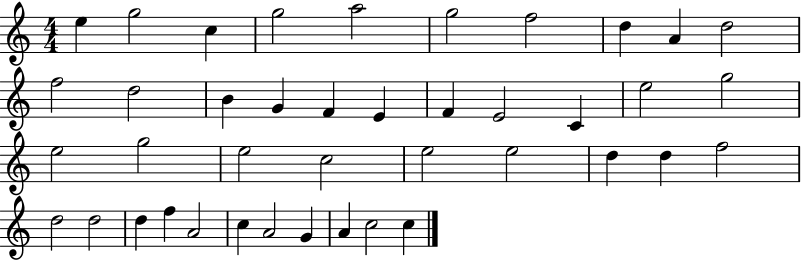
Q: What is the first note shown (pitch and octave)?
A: E5